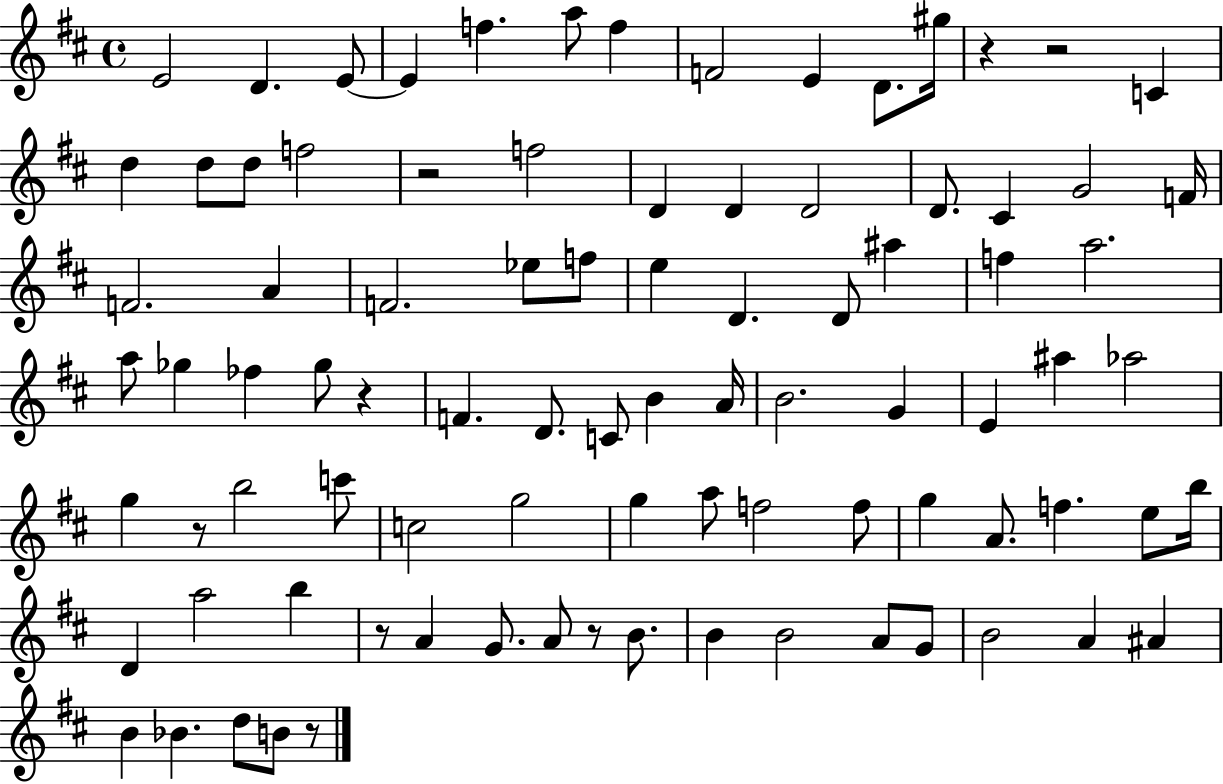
{
  \clef treble
  \time 4/4
  \defaultTimeSignature
  \key d \major
  e'2 d'4. e'8~ | e'4 f''4. a''8 f''4 | f'2 e'4 d'8. gis''16 | r4 r2 c'4 | \break d''4 d''8 d''8 f''2 | r2 f''2 | d'4 d'4 d'2 | d'8. cis'4 g'2 f'16 | \break f'2. a'4 | f'2. ees''8 f''8 | e''4 d'4. d'8 ais''4 | f''4 a''2. | \break a''8 ges''4 fes''4 ges''8 r4 | f'4. d'8. c'8 b'4 a'16 | b'2. g'4 | e'4 ais''4 aes''2 | \break g''4 r8 b''2 c'''8 | c''2 g''2 | g''4 a''8 f''2 f''8 | g''4 a'8. f''4. e''8 b''16 | \break d'4 a''2 b''4 | r8 a'4 g'8. a'8 r8 b'8. | b'4 b'2 a'8 g'8 | b'2 a'4 ais'4 | \break b'4 bes'4. d''8 b'8 r8 | \bar "|."
}